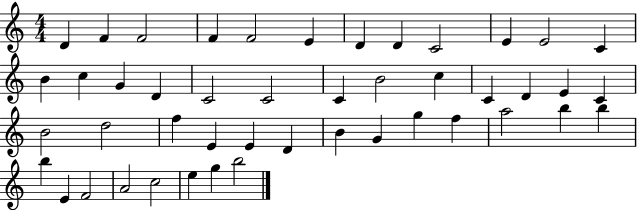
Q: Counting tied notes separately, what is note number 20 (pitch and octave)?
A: B4